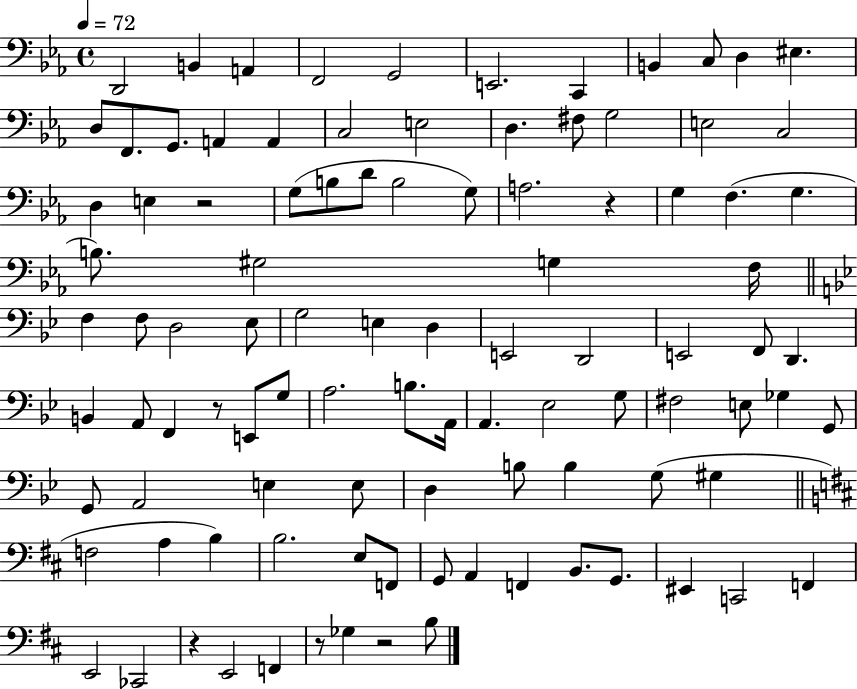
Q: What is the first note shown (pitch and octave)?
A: D2